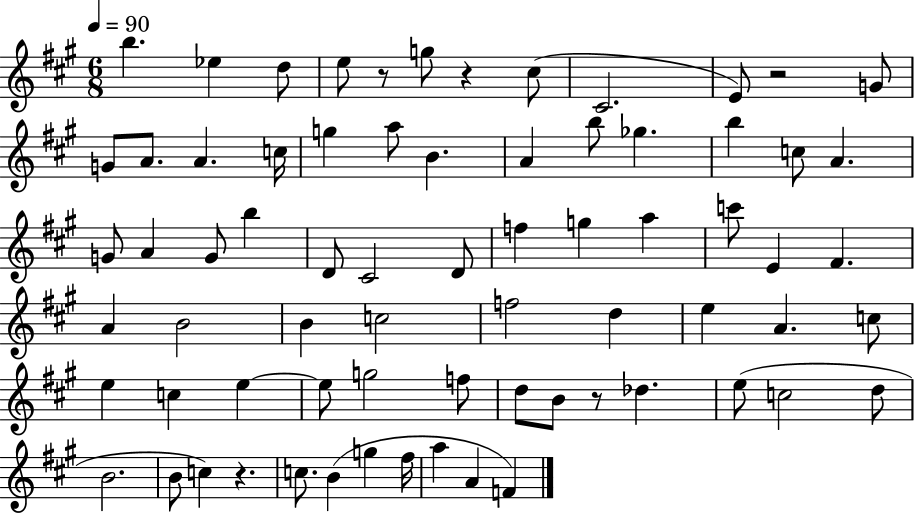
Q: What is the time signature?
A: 6/8